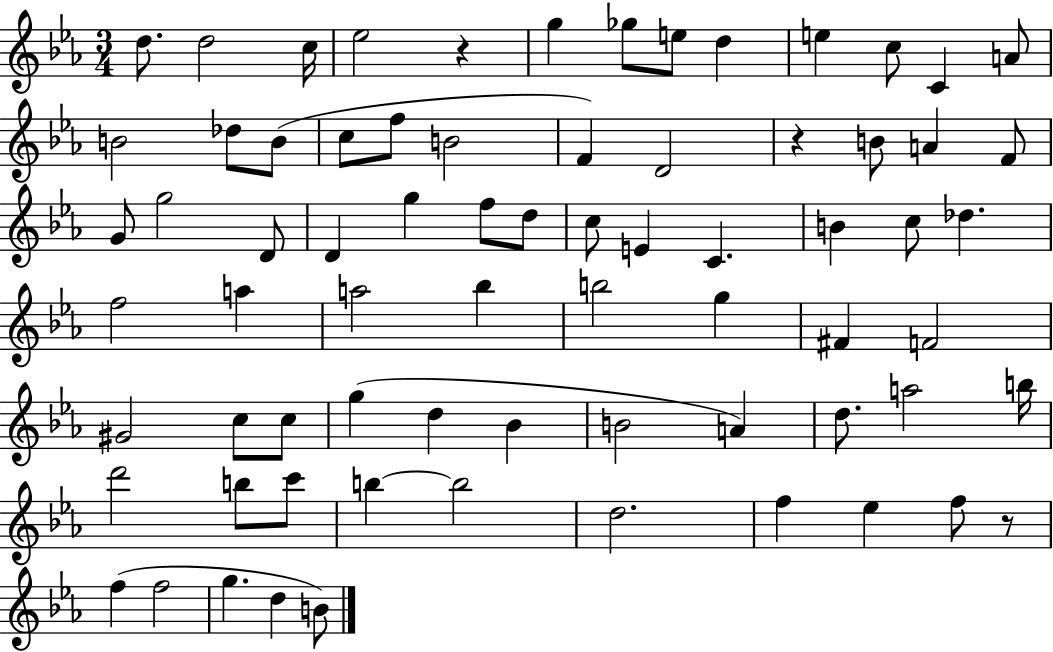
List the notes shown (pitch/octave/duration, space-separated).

D5/e. D5/h C5/s Eb5/h R/q G5/q Gb5/e E5/e D5/q E5/q C5/e C4/q A4/e B4/h Db5/e B4/e C5/e F5/e B4/h F4/q D4/h R/q B4/e A4/q F4/e G4/e G5/h D4/e D4/q G5/q F5/e D5/e C5/e E4/q C4/q. B4/q C5/e Db5/q. F5/h A5/q A5/h Bb5/q B5/h G5/q F#4/q F4/h G#4/h C5/e C5/e G5/q D5/q Bb4/q B4/h A4/q D5/e. A5/h B5/s D6/h B5/e C6/e B5/q B5/h D5/h. F5/q Eb5/q F5/e R/e F5/q F5/h G5/q. D5/q B4/e